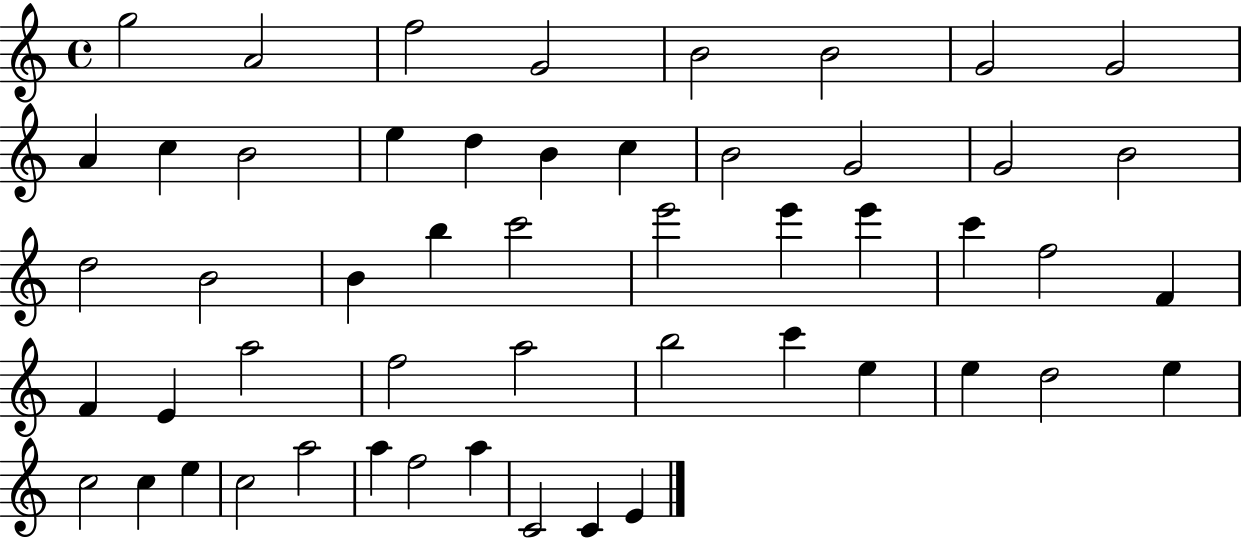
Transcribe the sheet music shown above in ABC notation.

X:1
T:
M:C
L:1/8
K:C
g4 A4 | f4 G4 | B4 B4 | G4 G4 |
A2 c2 B4 | e2 d2 B2 c2 | B4 G4 | G4 B4 |
d4 B4 | B2 b2 c'4 | e'4 e'2 e'2 | c'2 f4 F2 |
F2 E2 a4 | f4 a4 | b4 c'2 e2 | e2 d4 e2 |
c4 c2 e2 | c4 a4 | a2 f4 a2 | C4 C2 E2 |]